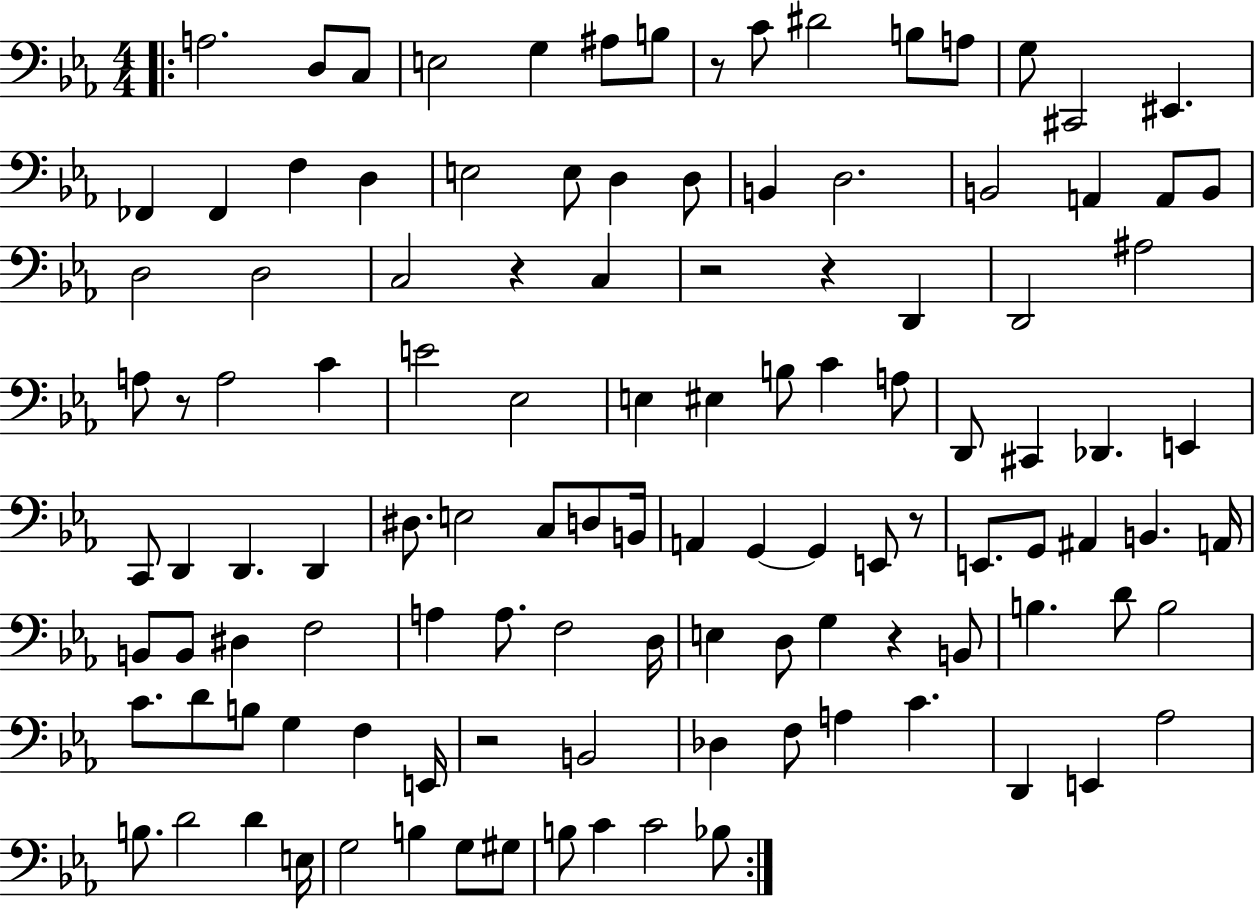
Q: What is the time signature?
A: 4/4